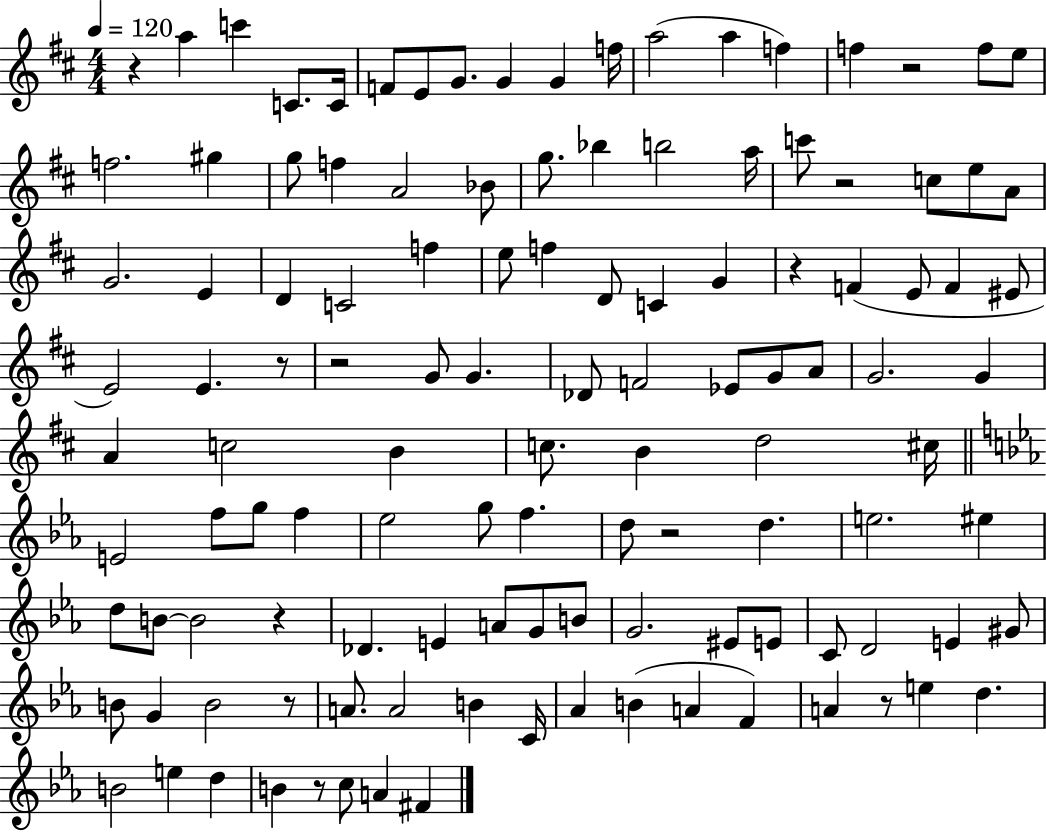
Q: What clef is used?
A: treble